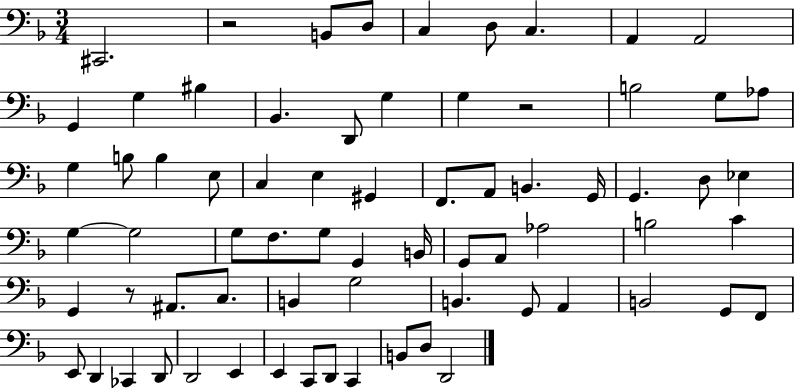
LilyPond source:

{
  \clef bass
  \numericTimeSignature
  \time 3/4
  \key f \major
  cis,2. | r2 b,8 d8 | c4 d8 c4. | a,4 a,2 | \break g,4 g4 bis4 | bes,4. d,8 g4 | g4 r2 | b2 g8 aes8 | \break g4 b8 b4 e8 | c4 e4 gis,4 | f,8. a,8 b,4. g,16 | g,4. d8 ees4 | \break g4~ g2 | g8 f8. g8 g,4 b,16 | g,8 a,8 aes2 | b2 c'4 | \break g,4 r8 ais,8. c8. | b,4 g2 | b,4. g,8 a,4 | b,2 g,8 f,8 | \break e,8 d,4 ces,4 d,8 | d,2 e,4 | e,4 c,8 d,8 c,4 | b,8 d8 d,2 | \break \bar "|."
}